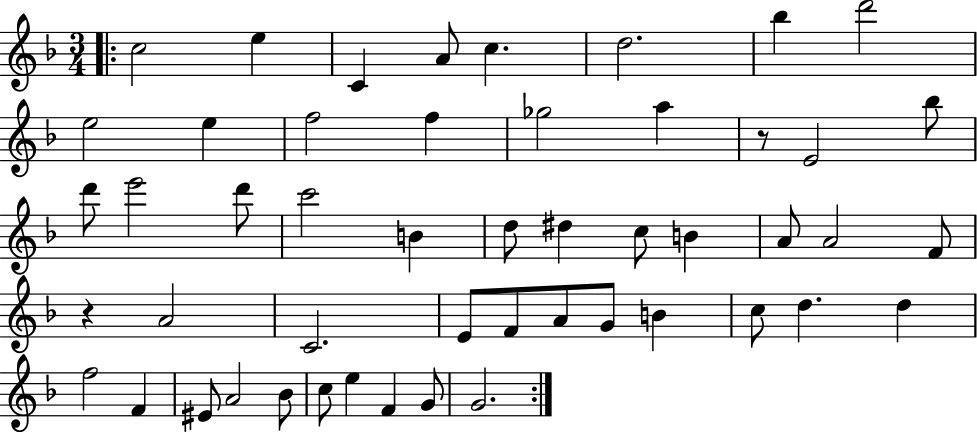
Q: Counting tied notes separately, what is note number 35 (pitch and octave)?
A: B4